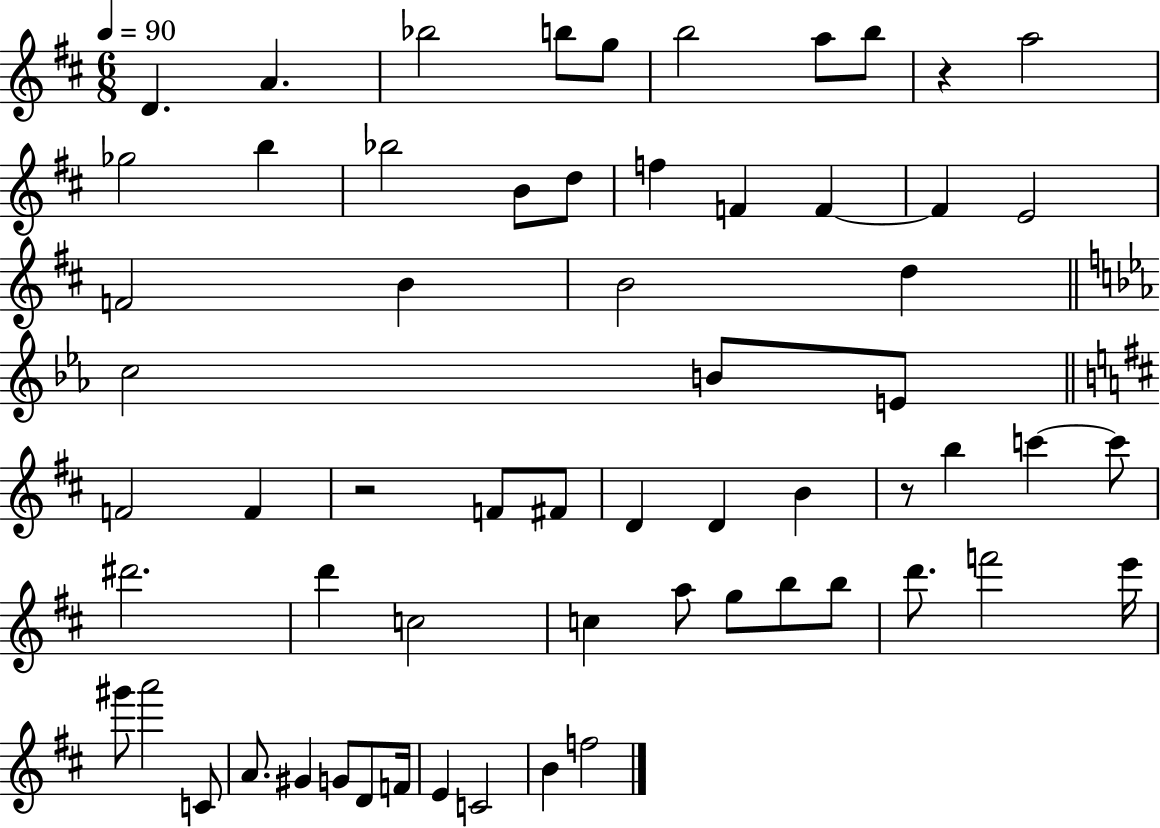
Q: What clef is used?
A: treble